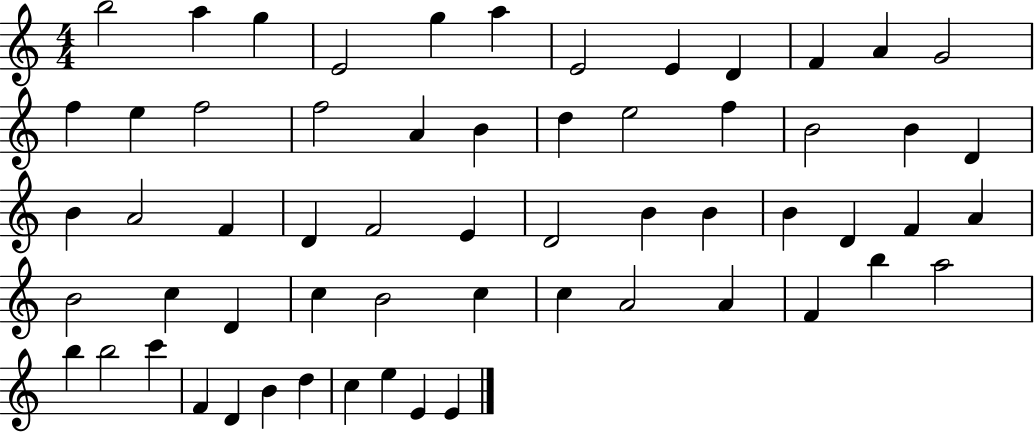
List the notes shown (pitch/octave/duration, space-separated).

B5/h A5/q G5/q E4/h G5/q A5/q E4/h E4/q D4/q F4/q A4/q G4/h F5/q E5/q F5/h F5/h A4/q B4/q D5/q E5/h F5/q B4/h B4/q D4/q B4/q A4/h F4/q D4/q F4/h E4/q D4/h B4/q B4/q B4/q D4/q F4/q A4/q B4/h C5/q D4/q C5/q B4/h C5/q C5/q A4/h A4/q F4/q B5/q A5/h B5/q B5/h C6/q F4/q D4/q B4/q D5/q C5/q E5/q E4/q E4/q